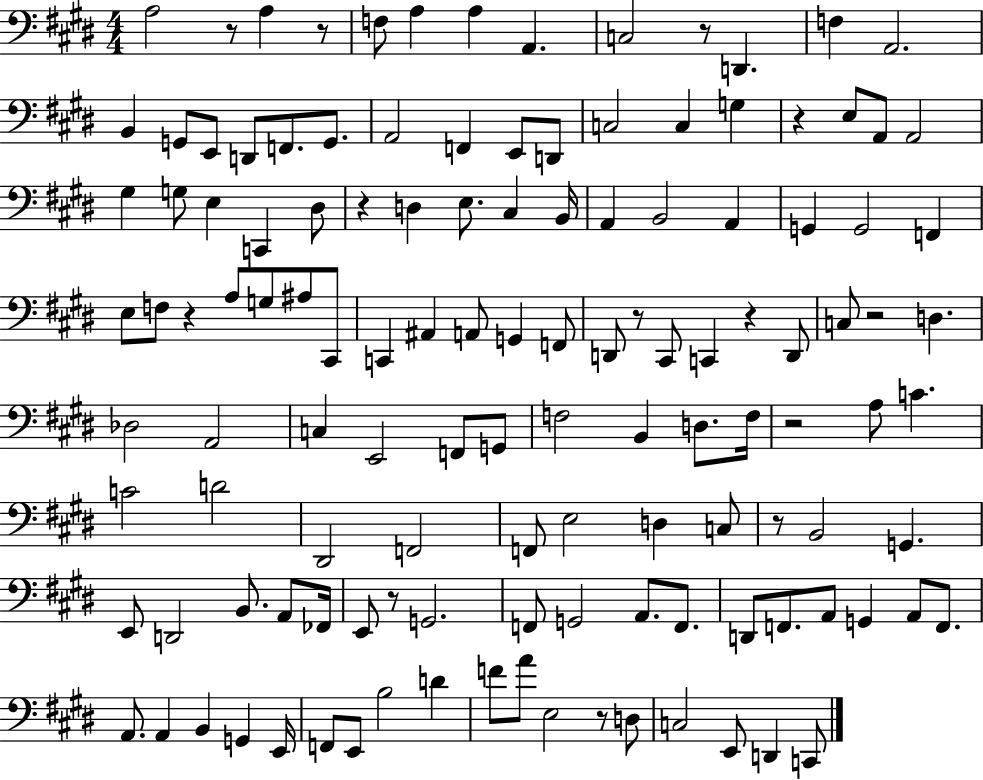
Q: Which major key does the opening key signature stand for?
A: E major